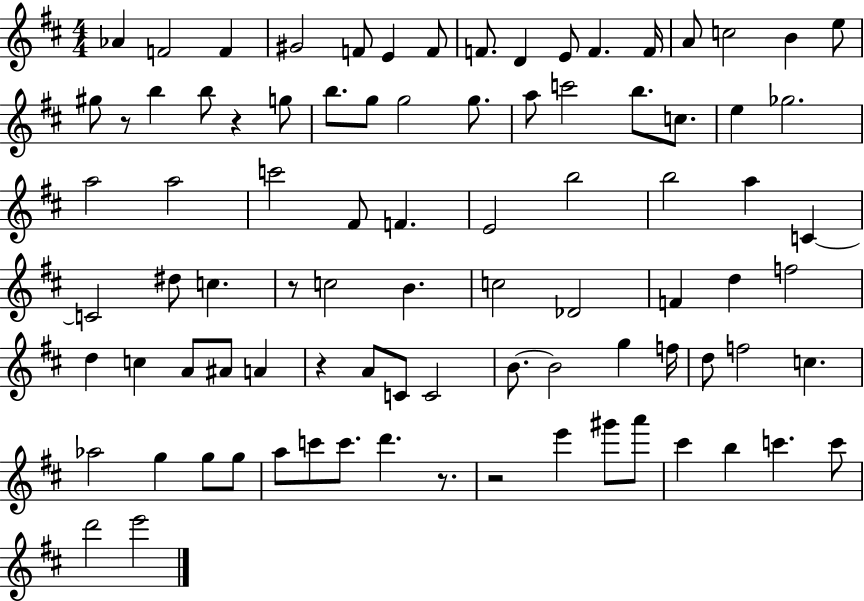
X:1
T:
M:4/4
L:1/8
K:D
_A2 =F4 =F2 | ^G4 =F E2 =F | =F3/2 D2 E =F3 =F/2 | A =c4 B2 e |
^g z b2 b z2 =g | b3/2 g g4 g3/2 | a =c'4 b3/2 =c3/2 | e2 _g6 |
a4 a4 | =c'4 F =F3 | E4 b4 | b4 a2 =C2- |
=C4 ^d =c3 | z =c4 B3 | =c4 _D4 | =F2 d2 =f4 |
d2 =c2 A ^A =A2 | z2 A =C =C4 | B3/2- B4 g2 =f/2 | d =f4 =c3 |
_a4 g2 g g | a =c' =c'3/2 d'3 z3/2 | z4 e'2 ^g' a' | c'2 b2 =c'3 =c' |
d'4 e'4 |]